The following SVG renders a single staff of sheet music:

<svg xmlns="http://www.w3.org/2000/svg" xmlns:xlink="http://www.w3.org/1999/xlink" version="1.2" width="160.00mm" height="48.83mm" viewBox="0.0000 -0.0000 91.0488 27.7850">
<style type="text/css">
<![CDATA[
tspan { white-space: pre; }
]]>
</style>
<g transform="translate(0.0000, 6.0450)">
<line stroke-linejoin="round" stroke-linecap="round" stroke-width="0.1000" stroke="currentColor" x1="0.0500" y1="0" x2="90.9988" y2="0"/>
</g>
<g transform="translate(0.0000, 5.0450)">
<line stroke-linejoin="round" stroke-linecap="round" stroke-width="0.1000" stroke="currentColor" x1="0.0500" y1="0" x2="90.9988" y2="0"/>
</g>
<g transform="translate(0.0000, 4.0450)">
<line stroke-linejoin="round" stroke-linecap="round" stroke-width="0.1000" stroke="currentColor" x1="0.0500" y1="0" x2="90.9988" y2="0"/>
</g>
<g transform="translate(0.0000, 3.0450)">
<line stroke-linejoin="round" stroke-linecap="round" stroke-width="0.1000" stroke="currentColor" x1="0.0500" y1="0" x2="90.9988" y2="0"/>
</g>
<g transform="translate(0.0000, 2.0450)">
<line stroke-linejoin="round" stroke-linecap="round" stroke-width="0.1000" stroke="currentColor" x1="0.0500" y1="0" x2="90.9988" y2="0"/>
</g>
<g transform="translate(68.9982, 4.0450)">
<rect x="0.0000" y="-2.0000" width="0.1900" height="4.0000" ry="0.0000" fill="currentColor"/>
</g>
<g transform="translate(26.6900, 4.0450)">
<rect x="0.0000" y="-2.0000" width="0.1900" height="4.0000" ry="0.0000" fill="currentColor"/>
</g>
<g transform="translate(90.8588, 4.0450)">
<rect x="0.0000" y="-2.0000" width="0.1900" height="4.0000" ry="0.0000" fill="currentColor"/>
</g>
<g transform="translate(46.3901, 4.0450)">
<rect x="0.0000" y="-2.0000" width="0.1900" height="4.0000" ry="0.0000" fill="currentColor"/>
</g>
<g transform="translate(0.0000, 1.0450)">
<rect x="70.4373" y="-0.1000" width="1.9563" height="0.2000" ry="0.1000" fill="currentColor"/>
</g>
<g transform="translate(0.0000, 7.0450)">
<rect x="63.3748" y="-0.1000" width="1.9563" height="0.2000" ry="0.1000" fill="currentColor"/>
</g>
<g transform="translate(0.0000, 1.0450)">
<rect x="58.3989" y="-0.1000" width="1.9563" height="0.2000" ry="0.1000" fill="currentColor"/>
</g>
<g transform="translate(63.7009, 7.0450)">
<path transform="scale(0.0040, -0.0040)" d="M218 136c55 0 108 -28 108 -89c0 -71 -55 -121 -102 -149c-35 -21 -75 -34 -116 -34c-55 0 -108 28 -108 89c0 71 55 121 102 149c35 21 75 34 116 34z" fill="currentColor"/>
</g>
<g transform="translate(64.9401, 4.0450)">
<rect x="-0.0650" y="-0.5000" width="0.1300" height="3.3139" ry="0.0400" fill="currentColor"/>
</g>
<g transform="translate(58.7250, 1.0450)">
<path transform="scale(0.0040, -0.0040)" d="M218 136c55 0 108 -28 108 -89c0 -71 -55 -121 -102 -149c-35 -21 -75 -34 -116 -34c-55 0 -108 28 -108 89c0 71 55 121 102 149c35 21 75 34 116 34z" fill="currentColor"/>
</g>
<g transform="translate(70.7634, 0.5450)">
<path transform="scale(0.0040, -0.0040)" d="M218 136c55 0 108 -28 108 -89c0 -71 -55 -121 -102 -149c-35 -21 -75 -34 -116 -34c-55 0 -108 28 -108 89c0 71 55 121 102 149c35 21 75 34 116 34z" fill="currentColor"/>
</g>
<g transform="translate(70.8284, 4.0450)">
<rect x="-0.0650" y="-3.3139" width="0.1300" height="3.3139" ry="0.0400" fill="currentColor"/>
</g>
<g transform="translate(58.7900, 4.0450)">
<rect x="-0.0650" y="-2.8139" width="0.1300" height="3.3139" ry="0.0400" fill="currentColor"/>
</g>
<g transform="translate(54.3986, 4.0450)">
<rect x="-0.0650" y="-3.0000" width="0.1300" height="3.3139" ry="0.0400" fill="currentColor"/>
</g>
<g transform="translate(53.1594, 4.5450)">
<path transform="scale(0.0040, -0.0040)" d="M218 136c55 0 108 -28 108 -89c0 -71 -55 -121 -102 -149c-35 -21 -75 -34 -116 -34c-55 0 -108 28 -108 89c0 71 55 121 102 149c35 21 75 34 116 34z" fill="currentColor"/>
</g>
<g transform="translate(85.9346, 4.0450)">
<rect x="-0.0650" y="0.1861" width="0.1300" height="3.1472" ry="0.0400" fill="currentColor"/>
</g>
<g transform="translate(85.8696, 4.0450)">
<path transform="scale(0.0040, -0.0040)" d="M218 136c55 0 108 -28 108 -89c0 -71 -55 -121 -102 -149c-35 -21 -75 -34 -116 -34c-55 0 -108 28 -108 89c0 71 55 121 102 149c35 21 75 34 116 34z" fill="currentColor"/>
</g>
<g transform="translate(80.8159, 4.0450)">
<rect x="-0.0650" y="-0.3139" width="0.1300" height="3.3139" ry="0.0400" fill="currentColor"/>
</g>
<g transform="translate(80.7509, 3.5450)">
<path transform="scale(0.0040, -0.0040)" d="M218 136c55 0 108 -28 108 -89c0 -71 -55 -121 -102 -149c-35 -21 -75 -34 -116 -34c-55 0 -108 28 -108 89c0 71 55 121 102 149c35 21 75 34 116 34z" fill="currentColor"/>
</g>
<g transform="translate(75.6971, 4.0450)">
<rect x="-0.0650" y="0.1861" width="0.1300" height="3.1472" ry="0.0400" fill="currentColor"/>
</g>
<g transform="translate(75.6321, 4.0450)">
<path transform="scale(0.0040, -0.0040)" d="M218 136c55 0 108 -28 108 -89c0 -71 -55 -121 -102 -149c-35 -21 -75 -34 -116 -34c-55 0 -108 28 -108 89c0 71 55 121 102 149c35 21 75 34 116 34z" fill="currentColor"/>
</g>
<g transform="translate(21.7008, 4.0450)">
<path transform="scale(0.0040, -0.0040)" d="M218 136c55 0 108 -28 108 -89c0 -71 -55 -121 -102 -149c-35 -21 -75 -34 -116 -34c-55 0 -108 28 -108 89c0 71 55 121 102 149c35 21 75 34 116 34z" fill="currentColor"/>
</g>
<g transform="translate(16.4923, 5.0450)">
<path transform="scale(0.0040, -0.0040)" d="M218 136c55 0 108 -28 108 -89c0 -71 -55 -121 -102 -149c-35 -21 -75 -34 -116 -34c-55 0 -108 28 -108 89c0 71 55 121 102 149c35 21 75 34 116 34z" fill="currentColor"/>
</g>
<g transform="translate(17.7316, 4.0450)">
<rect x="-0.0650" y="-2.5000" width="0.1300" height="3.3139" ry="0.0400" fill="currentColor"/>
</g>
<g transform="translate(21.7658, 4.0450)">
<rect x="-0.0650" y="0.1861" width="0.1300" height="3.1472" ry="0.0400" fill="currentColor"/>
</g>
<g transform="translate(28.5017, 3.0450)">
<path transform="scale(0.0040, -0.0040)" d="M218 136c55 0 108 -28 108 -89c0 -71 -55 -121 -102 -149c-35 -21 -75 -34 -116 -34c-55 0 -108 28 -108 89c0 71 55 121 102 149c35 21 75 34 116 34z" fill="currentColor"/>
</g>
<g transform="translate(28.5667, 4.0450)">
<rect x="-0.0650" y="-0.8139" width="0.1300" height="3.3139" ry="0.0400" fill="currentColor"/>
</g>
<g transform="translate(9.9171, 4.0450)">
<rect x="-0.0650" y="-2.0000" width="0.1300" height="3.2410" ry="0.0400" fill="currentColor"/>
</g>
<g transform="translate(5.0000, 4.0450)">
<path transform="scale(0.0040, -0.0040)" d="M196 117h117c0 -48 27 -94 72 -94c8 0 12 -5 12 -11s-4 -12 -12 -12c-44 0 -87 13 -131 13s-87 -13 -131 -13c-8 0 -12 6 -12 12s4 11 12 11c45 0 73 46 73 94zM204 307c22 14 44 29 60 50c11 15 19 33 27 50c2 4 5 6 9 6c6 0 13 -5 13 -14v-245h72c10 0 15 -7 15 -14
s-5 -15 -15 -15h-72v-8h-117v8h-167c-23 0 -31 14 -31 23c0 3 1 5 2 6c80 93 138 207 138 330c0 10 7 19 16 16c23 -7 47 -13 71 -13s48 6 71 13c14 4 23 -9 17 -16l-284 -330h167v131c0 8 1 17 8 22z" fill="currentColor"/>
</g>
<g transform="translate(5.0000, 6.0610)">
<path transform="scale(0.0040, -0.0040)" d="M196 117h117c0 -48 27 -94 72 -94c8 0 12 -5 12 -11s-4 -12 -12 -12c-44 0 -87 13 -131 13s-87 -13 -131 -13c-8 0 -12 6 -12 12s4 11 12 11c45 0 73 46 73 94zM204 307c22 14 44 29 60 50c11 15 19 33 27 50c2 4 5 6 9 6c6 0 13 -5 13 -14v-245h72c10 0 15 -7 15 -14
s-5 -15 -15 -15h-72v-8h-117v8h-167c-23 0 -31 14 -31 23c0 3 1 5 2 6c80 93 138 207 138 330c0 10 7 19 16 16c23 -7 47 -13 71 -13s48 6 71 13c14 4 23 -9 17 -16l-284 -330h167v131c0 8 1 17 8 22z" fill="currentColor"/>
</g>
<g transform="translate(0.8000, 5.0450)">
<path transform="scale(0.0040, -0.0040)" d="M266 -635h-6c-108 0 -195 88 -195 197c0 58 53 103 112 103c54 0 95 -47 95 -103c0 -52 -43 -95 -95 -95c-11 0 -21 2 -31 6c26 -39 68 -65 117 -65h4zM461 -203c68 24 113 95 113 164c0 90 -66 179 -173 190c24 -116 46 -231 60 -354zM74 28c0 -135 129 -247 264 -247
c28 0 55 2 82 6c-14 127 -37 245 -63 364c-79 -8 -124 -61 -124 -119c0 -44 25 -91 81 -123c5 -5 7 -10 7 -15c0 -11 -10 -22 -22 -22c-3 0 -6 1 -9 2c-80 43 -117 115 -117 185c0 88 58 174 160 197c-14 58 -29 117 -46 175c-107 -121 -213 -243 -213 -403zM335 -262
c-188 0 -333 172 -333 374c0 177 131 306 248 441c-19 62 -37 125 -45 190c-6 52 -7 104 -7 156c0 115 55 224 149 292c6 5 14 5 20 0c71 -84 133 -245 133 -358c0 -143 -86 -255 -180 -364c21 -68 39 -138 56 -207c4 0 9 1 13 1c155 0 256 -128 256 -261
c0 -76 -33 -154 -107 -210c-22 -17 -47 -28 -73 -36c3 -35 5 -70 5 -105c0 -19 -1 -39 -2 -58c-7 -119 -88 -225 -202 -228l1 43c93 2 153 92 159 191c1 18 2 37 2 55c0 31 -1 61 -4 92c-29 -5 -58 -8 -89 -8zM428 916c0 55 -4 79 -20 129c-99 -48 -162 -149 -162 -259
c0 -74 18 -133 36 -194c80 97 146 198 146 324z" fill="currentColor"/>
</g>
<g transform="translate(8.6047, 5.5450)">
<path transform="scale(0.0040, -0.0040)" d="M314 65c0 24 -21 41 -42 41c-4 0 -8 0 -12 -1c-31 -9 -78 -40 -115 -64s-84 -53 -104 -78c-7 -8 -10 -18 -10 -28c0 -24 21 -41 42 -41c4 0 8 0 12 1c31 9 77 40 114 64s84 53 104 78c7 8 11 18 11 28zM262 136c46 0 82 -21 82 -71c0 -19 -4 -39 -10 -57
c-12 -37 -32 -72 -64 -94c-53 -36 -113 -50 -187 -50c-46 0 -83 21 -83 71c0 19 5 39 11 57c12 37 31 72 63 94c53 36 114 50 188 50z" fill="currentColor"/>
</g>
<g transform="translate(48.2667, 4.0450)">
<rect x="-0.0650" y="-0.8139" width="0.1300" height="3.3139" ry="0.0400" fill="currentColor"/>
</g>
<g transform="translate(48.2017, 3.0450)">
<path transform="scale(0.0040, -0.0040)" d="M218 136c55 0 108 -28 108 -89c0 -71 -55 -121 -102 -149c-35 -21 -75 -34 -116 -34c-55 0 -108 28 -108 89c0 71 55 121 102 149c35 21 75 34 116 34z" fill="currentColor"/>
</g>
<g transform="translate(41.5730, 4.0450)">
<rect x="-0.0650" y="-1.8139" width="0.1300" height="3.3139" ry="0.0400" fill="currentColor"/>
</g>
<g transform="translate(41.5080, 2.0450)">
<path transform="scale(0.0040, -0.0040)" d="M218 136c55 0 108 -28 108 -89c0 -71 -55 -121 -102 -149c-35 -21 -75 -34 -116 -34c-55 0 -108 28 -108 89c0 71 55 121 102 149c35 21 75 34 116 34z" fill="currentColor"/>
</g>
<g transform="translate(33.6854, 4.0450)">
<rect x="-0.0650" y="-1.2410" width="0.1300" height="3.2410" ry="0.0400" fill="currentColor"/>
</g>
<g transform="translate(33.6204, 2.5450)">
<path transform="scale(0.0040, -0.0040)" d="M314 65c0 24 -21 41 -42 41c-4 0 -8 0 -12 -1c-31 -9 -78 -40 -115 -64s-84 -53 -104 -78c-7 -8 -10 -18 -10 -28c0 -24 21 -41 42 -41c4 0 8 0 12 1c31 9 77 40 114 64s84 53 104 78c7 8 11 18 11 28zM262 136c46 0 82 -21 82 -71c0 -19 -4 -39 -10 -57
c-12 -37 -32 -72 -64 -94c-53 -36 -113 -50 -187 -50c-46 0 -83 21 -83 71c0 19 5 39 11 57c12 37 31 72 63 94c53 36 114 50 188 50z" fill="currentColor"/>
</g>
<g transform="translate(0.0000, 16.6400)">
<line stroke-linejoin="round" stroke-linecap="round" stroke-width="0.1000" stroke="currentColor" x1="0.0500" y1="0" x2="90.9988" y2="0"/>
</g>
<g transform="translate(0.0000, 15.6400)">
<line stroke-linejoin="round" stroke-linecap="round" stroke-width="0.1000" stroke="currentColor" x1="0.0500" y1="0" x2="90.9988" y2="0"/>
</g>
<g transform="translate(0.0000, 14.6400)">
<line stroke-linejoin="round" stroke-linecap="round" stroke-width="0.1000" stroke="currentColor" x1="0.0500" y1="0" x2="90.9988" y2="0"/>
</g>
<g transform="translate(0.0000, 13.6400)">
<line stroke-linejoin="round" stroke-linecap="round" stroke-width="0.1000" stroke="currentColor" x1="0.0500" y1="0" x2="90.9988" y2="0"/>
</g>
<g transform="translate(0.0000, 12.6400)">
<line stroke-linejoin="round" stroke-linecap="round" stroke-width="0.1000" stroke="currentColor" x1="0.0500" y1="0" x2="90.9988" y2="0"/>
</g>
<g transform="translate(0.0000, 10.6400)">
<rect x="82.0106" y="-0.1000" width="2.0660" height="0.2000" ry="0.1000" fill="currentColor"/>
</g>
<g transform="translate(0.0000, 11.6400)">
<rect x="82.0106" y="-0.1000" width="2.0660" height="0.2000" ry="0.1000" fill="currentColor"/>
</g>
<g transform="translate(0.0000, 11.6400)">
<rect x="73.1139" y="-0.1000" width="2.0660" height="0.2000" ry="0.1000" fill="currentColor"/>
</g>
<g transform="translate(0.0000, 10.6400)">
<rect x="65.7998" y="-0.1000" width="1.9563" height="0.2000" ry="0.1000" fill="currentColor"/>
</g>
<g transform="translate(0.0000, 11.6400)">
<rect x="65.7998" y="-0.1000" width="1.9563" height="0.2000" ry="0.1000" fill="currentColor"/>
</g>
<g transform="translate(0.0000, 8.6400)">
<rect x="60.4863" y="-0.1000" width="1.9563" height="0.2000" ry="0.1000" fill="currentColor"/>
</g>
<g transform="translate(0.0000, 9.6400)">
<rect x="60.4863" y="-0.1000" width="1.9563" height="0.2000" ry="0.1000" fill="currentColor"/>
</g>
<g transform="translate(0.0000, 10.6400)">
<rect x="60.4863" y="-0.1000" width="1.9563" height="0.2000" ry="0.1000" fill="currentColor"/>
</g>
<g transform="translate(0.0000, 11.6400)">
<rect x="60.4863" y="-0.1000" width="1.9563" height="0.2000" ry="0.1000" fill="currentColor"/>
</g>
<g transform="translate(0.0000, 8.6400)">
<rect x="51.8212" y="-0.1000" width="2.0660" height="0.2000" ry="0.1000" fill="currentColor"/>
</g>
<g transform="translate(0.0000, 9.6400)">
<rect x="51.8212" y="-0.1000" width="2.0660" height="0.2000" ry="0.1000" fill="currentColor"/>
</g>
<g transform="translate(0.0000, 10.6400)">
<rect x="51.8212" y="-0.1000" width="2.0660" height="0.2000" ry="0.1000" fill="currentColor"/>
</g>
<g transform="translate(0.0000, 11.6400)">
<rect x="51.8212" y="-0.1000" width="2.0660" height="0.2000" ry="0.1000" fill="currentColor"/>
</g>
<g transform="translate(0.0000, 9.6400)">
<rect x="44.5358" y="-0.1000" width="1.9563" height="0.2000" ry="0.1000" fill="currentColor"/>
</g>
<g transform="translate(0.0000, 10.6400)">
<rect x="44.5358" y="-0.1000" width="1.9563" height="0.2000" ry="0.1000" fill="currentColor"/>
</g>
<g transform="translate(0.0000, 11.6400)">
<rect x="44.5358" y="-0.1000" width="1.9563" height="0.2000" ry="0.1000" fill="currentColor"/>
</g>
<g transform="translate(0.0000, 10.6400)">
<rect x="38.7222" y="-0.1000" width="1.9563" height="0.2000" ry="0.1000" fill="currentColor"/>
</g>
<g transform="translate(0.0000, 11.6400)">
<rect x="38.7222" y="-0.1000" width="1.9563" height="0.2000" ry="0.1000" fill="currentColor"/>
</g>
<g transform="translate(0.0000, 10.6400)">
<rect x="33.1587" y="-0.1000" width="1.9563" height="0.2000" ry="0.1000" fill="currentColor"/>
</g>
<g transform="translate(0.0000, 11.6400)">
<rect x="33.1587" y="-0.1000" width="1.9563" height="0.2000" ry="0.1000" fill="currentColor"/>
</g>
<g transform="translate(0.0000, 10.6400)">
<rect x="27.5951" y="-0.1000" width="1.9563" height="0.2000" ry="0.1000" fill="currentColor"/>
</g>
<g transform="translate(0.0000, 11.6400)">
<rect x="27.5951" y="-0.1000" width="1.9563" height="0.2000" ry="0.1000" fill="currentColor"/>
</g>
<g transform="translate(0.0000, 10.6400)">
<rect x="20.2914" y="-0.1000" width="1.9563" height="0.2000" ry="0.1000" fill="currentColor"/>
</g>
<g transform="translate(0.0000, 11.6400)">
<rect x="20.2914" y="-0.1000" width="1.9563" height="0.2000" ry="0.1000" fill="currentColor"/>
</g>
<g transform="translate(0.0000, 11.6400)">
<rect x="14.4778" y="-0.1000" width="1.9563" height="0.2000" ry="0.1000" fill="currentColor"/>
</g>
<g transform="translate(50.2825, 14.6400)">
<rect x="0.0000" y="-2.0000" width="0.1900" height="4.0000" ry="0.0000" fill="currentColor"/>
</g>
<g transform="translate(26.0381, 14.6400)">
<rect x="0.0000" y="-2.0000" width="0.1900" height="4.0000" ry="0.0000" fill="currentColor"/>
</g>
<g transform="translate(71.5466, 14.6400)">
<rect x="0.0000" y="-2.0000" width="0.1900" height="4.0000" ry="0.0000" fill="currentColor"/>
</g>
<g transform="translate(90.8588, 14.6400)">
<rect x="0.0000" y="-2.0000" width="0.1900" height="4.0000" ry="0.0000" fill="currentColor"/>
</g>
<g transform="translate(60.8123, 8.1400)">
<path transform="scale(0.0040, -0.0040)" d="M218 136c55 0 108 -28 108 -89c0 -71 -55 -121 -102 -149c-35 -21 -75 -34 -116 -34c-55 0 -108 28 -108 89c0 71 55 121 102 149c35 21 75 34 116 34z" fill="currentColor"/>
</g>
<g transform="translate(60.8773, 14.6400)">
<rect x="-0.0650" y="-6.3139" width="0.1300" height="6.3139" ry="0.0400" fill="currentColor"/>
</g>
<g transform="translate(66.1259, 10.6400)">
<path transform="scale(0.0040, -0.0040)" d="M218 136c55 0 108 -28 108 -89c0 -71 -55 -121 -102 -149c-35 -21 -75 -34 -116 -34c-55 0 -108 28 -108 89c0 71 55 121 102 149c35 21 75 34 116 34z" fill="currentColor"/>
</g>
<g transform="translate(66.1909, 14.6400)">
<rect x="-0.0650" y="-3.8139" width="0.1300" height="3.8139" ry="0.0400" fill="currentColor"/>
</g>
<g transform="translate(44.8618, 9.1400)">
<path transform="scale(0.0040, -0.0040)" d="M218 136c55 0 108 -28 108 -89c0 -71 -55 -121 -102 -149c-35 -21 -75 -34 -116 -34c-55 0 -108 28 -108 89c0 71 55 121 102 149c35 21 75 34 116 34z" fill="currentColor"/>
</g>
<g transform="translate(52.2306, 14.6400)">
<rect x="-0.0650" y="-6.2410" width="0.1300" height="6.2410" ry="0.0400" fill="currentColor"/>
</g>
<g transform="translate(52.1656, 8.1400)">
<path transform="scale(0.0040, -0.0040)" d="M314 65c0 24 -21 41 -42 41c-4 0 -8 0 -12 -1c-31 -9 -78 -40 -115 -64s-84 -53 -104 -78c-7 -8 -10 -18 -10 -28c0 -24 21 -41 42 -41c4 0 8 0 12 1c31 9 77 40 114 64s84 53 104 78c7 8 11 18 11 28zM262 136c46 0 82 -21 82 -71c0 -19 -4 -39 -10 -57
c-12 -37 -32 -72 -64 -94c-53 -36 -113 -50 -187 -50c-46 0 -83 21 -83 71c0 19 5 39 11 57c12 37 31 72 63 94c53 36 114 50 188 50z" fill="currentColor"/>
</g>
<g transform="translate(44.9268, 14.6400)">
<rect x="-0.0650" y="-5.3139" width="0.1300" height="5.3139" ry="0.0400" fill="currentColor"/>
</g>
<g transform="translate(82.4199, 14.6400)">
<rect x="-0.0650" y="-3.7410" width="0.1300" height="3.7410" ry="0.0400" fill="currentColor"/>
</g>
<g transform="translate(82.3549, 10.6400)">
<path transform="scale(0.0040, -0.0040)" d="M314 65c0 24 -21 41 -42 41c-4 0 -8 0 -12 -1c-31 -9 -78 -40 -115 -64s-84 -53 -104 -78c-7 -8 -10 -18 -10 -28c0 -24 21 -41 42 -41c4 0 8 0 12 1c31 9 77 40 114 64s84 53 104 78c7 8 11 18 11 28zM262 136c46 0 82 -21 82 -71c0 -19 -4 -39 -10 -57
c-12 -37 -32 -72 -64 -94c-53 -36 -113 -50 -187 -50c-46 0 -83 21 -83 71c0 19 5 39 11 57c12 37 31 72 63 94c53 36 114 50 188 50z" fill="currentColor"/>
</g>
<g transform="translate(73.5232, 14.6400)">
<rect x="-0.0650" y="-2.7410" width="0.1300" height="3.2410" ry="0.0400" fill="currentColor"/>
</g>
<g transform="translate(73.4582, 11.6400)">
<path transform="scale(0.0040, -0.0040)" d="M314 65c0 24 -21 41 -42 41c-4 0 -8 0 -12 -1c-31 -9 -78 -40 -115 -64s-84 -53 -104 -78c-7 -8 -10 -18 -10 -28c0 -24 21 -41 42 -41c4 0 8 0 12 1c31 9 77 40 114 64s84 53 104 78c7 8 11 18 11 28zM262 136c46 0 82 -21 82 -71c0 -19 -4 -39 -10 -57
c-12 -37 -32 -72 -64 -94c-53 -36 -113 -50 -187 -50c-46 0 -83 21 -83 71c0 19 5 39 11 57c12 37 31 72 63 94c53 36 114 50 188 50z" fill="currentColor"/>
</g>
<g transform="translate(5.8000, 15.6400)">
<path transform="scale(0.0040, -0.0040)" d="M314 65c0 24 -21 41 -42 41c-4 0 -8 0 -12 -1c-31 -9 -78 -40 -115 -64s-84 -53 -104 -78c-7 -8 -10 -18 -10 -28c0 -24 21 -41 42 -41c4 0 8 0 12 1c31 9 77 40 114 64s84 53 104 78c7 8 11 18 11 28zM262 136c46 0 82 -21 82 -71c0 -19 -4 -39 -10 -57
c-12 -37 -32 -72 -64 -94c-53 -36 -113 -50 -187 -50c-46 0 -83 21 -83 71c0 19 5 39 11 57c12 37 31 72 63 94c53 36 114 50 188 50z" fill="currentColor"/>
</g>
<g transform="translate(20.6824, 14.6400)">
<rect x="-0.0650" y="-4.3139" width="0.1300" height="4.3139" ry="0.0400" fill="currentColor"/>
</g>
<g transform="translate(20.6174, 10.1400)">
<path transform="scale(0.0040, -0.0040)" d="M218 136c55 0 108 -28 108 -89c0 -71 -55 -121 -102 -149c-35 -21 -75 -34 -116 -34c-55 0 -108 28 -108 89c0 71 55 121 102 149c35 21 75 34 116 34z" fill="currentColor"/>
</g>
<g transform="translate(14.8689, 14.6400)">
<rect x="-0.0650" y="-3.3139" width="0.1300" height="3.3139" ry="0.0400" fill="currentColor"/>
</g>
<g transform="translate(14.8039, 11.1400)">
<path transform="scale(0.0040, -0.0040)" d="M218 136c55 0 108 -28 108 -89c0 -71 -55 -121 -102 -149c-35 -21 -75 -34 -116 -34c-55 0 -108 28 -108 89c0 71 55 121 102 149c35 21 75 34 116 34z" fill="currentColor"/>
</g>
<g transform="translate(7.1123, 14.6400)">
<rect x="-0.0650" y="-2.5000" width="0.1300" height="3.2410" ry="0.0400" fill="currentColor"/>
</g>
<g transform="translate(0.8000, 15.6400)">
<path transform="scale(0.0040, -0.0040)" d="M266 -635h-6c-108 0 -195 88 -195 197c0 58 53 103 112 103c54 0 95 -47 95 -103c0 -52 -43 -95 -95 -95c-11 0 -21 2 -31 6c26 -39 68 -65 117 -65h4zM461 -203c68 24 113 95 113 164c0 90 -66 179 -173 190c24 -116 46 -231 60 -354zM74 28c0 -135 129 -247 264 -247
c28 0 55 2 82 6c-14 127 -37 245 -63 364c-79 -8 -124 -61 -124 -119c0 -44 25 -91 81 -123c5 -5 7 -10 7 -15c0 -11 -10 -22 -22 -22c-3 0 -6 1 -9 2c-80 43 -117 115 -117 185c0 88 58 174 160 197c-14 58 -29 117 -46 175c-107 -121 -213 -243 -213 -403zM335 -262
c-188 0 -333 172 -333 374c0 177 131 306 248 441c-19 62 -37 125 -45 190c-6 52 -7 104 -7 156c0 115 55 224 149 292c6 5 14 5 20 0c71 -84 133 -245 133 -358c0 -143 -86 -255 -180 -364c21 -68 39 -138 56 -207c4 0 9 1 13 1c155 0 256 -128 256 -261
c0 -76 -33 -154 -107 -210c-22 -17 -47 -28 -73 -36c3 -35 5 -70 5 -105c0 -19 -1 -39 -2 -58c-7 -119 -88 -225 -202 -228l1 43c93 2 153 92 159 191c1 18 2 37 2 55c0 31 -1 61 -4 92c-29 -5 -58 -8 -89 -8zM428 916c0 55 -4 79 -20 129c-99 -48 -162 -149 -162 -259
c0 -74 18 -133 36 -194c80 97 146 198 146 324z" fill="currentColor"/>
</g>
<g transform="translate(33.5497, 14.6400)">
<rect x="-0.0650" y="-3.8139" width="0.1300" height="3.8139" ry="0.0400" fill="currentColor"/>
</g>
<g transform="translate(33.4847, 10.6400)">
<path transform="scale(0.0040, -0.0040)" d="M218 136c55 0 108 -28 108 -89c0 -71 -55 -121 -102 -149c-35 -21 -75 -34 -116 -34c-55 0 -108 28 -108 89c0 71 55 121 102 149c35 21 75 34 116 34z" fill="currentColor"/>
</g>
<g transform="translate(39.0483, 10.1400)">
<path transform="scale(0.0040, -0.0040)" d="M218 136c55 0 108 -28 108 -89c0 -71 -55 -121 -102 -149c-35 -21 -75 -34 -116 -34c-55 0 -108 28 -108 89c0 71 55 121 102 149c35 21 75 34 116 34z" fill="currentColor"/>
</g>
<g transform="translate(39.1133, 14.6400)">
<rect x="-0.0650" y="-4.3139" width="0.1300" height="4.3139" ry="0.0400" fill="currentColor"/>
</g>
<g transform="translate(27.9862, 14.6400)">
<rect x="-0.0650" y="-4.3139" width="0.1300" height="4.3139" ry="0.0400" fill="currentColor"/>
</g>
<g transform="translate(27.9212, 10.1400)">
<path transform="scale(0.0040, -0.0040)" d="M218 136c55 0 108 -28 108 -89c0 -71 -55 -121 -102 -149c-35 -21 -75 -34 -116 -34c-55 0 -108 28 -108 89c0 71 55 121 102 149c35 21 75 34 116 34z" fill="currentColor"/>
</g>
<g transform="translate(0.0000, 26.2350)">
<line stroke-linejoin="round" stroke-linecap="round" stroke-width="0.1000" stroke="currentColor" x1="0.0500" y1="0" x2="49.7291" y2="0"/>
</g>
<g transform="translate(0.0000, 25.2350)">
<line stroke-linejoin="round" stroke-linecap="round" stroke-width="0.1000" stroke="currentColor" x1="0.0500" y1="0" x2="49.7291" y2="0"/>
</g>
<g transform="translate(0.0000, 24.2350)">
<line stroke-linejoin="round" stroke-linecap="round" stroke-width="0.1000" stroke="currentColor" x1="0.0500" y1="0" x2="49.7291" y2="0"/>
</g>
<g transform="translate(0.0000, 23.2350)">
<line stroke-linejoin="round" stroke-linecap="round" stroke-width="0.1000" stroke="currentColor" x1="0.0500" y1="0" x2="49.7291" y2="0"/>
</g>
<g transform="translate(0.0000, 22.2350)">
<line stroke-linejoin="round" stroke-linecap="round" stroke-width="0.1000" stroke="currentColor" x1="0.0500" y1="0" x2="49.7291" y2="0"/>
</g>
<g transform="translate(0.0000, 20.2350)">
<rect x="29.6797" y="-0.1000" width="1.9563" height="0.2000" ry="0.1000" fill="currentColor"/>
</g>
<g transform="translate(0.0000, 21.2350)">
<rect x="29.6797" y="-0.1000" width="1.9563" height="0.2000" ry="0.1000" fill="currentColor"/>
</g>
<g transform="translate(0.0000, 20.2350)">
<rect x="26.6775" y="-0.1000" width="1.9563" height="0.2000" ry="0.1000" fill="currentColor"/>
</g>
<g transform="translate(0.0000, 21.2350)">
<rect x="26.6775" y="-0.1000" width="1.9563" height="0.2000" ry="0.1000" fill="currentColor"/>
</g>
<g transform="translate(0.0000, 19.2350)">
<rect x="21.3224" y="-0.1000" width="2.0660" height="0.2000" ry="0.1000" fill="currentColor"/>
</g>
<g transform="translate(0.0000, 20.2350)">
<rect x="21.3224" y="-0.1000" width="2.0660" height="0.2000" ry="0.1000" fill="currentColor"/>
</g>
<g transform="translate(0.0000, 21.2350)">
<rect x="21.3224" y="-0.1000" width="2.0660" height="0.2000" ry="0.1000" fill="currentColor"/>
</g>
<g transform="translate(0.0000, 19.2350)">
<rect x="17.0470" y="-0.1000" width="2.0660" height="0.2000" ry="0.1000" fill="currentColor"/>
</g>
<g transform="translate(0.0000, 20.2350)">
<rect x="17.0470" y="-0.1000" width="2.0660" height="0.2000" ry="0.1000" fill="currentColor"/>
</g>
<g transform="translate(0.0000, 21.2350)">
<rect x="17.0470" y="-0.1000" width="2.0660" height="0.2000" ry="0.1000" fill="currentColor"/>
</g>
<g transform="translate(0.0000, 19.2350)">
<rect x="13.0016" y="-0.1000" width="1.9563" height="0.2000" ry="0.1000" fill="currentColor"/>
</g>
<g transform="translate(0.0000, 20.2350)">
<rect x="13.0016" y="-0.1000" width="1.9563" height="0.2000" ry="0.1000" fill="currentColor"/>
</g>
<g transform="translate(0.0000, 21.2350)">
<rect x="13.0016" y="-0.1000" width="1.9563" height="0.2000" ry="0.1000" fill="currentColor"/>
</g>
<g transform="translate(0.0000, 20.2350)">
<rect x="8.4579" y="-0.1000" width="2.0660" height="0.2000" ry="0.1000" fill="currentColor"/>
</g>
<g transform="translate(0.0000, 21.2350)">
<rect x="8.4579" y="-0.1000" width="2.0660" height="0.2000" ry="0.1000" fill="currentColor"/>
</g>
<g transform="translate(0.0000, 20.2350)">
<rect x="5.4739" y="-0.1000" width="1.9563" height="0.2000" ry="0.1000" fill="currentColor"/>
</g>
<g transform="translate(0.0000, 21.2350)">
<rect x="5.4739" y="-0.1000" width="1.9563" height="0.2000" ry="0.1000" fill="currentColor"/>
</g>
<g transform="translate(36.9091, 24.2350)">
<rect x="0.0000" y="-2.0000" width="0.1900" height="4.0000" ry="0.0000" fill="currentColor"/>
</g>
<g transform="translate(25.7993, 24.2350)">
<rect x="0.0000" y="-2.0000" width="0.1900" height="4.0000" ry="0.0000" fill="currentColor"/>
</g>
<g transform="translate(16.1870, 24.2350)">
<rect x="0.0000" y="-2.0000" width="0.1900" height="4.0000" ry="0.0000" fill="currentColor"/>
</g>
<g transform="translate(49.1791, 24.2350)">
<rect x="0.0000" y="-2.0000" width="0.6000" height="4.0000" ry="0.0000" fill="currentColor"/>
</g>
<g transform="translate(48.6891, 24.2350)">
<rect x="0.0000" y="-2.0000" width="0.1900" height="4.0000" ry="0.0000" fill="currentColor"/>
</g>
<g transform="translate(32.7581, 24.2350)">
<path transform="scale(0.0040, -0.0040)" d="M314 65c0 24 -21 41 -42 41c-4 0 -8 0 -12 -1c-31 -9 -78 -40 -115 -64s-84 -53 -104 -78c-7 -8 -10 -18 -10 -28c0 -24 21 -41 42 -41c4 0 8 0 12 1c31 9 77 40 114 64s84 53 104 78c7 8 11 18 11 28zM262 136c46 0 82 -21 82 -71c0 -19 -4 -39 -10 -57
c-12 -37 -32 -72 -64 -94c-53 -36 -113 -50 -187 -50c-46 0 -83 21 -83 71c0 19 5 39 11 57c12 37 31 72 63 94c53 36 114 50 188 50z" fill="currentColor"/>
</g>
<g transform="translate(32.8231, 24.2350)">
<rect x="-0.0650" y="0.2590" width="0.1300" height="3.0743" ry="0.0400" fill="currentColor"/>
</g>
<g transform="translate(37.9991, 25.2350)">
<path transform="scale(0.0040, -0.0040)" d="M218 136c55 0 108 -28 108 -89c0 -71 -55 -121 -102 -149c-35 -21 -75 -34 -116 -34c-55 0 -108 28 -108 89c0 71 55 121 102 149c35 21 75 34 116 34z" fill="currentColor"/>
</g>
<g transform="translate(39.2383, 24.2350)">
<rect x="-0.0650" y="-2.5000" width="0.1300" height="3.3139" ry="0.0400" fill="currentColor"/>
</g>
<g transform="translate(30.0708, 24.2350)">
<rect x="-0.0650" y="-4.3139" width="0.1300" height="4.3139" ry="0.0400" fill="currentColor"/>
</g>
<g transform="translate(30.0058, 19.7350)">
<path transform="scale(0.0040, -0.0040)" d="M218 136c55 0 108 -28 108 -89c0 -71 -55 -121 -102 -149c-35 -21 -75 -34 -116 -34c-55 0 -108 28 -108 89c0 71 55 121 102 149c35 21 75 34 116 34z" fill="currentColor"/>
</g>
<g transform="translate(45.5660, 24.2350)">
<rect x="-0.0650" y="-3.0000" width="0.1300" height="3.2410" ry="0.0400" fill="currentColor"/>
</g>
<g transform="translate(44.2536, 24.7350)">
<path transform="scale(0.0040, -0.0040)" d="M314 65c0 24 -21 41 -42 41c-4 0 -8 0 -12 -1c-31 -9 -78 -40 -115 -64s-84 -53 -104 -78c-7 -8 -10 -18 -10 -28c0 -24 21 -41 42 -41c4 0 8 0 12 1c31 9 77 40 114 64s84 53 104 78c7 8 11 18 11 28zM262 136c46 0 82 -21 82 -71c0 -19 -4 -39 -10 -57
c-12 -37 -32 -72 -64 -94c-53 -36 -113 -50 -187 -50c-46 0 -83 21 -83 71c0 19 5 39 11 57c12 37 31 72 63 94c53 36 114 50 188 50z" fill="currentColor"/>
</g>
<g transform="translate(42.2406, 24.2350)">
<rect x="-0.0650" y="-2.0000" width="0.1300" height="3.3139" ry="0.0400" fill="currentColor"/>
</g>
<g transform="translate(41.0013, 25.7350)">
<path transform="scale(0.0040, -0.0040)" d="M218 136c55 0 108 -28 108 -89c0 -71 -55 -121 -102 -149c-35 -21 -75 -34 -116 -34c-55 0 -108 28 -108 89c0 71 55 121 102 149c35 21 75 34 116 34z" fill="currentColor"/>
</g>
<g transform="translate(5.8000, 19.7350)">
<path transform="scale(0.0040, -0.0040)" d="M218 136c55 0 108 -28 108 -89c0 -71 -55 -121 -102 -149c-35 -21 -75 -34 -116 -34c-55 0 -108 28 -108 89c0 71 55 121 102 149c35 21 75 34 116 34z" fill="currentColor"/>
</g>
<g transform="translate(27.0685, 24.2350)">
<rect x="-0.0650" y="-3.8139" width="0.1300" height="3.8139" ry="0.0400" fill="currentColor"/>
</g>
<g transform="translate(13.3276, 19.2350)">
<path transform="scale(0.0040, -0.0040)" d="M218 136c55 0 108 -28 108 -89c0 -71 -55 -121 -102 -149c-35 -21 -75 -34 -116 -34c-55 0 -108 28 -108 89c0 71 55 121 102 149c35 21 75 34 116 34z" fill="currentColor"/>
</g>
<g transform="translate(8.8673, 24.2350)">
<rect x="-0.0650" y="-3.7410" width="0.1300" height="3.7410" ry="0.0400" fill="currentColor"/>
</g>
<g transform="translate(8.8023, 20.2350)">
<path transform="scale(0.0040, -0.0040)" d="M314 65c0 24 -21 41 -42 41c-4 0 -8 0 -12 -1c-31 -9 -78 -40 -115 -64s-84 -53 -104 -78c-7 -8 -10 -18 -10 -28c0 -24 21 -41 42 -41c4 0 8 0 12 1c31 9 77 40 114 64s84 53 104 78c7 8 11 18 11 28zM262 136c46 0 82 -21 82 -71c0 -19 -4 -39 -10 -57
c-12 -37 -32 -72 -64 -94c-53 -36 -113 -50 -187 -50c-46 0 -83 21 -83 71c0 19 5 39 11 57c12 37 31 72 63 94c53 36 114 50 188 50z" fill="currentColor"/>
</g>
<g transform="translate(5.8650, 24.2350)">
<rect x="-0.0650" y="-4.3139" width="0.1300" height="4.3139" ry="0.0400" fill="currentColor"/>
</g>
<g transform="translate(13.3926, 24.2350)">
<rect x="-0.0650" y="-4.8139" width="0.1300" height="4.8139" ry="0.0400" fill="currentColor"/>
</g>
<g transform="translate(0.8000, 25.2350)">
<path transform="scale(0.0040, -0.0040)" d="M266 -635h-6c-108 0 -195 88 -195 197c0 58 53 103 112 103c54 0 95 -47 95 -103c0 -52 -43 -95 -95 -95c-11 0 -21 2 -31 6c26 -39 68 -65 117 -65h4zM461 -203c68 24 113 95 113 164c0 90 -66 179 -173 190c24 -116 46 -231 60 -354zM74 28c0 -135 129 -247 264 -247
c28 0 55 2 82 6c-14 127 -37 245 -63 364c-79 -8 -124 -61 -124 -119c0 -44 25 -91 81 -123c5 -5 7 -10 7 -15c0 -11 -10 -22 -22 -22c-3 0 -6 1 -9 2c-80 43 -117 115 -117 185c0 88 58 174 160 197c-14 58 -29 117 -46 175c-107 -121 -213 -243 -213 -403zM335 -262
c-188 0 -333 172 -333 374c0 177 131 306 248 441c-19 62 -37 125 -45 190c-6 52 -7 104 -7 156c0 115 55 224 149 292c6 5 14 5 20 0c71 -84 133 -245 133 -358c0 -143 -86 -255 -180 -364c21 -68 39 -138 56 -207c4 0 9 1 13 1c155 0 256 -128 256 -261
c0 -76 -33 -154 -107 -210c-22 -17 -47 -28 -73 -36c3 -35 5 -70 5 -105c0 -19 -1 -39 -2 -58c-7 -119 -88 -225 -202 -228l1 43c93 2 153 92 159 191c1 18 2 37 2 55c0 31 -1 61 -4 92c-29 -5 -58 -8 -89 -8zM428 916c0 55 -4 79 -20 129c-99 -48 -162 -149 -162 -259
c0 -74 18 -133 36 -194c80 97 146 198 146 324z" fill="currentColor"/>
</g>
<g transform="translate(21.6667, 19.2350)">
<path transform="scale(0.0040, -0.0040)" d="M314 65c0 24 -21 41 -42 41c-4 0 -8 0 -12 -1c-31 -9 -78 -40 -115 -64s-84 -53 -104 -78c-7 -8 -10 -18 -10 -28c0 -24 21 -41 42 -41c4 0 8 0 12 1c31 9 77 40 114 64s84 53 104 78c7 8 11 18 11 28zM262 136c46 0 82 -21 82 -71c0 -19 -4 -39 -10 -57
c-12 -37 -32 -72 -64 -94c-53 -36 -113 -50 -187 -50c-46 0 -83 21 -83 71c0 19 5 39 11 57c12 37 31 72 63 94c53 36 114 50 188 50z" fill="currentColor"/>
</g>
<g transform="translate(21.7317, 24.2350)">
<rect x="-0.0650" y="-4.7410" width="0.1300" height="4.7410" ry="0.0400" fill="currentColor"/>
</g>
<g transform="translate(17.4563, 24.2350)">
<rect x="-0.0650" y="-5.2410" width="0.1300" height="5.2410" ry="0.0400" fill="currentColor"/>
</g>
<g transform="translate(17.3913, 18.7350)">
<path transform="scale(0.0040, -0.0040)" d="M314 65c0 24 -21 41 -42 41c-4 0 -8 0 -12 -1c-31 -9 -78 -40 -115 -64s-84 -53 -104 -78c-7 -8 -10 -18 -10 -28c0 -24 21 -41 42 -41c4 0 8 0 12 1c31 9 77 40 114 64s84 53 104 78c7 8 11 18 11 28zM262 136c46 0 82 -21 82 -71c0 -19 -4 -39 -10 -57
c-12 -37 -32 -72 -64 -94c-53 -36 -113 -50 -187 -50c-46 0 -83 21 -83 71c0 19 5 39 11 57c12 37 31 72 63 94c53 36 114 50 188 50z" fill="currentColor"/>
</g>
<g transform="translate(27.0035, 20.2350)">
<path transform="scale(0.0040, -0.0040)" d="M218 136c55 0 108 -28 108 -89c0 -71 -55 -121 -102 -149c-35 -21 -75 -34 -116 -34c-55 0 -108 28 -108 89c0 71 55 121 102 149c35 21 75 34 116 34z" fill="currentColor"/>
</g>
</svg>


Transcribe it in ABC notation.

X:1
T:
M:4/4
L:1/8
K:C
F4 G2 B2 | d2 e4 f2 | d2 A2 a2 C2 | b2 B2 c2 B2 |
G4 b2 d'2 | d'2 c'2 d'2 f'2 | a'4 a'2 c'2 | a4 c'4 |
d'2 c'4 e'2 | f'4 e'4 | c'2 d'2 B4 | G2 F2 A4 |]